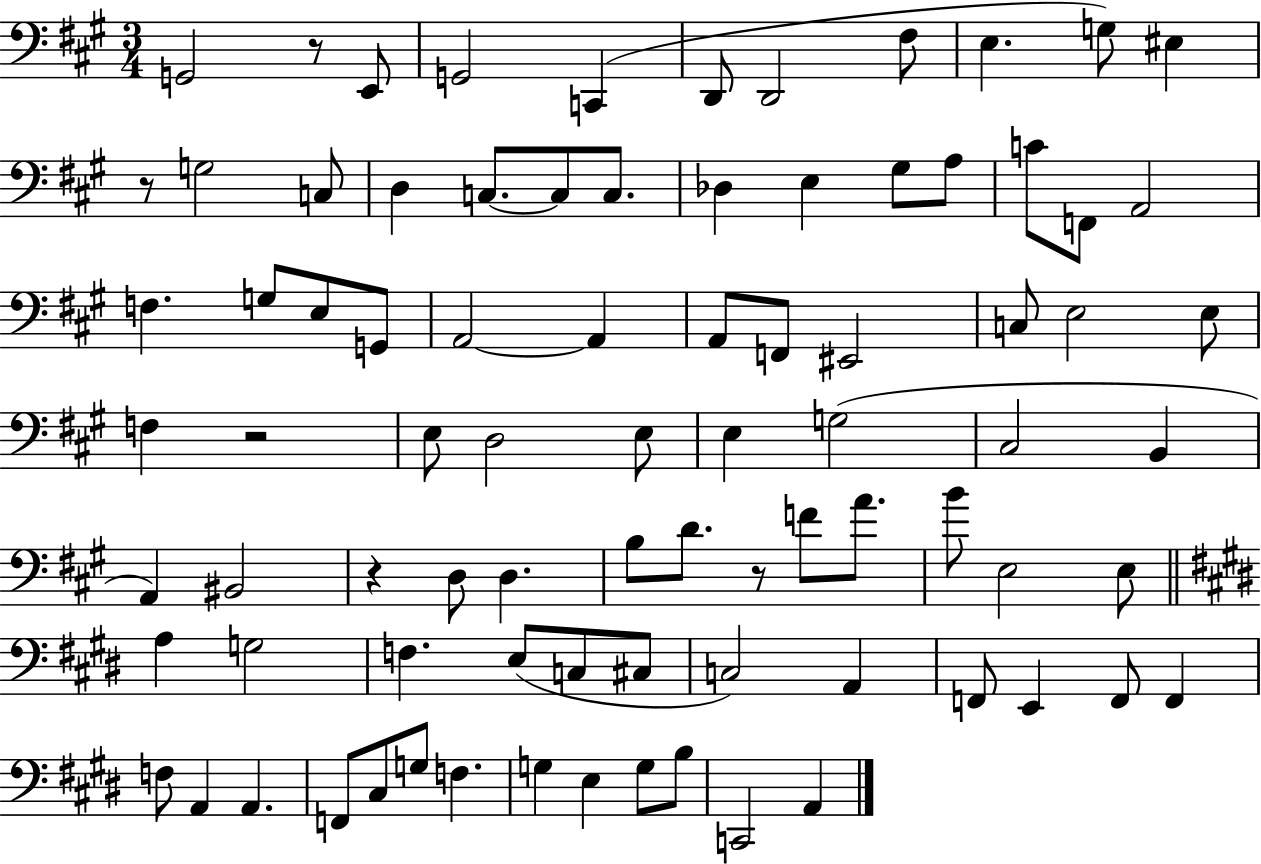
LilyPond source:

{
  \clef bass
  \numericTimeSignature
  \time 3/4
  \key a \major
  g,2 r8 e,8 | g,2 c,4( | d,8 d,2 fis8 | e4. g8) eis4 | \break r8 g2 c8 | d4 c8.~ c8 c8. | des4 e4 gis8 a8 | c'8 f,8 a,2 | \break f4. g8 e8 g,8 | a,2~ a,4 | a,8 f,8 eis,2 | c8 e2 e8 | \break f4 r2 | e8 d2 e8 | e4 g2( | cis2 b,4 | \break a,4) bis,2 | r4 d8 d4. | b8 d'8. r8 f'8 a'8. | b'8 e2 e8 | \break \bar "||" \break \key e \major a4 g2 | f4. e8( c8 cis8 | c2) a,4 | f,8 e,4 f,8 f,4 | \break f8 a,4 a,4. | f,8 cis8 g8 f4. | g4 e4 g8 b8 | c,2 a,4 | \break \bar "|."
}